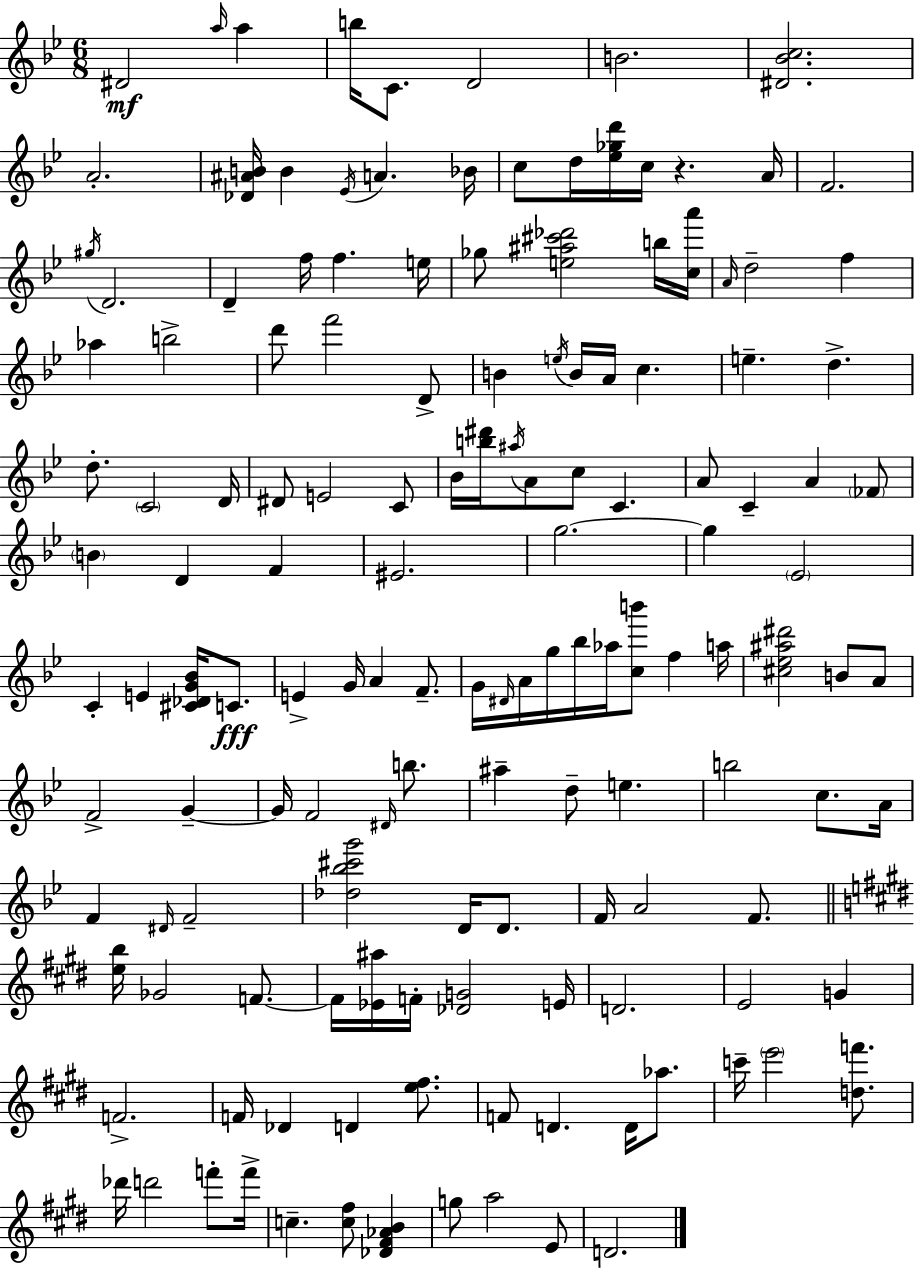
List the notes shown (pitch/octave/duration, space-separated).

D#4/h {A5/s} A5/q B5/s C4/e. D4/h B4/h. [D#4,Bb4,C5]/h. A4/h. [Db4,A#4,B4]/s B4/q {Eb4/s} A4/q. Bb4/s C5/e D5/s [Eb5,Gb5,D6]/s C5/s R/q. A4/s F4/h. {G#5/s} D4/h. D4/q F5/s F5/q. E5/s Gb5/e [E5,A#5,C#6,Db6]/h B5/s [C5,A6]/s {A4/s} D5/h F5/q Ab5/q B5/h D6/e F6/h D4/e B4/q {E5/s} B4/s A4/s C5/q. E5/q. D5/q. D5/e. C4/h D4/s D#4/e E4/h C4/e Bb4/s [B5,D#6]/s {A#5/s} A4/e C5/e C4/q. A4/e C4/q A4/q Fb4/e B4/q D4/q F4/q E#4/h. G5/h. G5/q Eb4/h C4/q E4/q [C#4,Db4,G4,Bb4]/s C4/e. E4/q G4/s A4/q F4/e. G4/s {D#4/s} A4/s G5/s Bb5/s Ab5/s [C5,B6]/e F5/q A5/s [C#5,Eb5,A#5,D#6]/h B4/e A4/e F4/h G4/q G4/s F4/h {D#4/s} B5/e. A#5/q D5/e E5/q. B5/h C5/e. A4/s F4/q {D#4/s} F4/h [Db5,Bb5,C#6,G6]/h D4/s D4/e. F4/s A4/h F4/e. [E5,B5]/s Gb4/h F4/e. F4/s [Eb4,A#5]/s F4/s [Db4,G4]/h E4/s D4/h. E4/h G4/q F4/h. F4/s Db4/q D4/q [E5,F#5]/e. F4/e D4/q. D4/s Ab5/e. C6/s E6/h [D5,F6]/e. Db6/s D6/h F6/e F6/s C5/q. [C5,F#5]/e [Db4,F#4,Ab4,B4]/q G5/e A5/h E4/e D4/h.